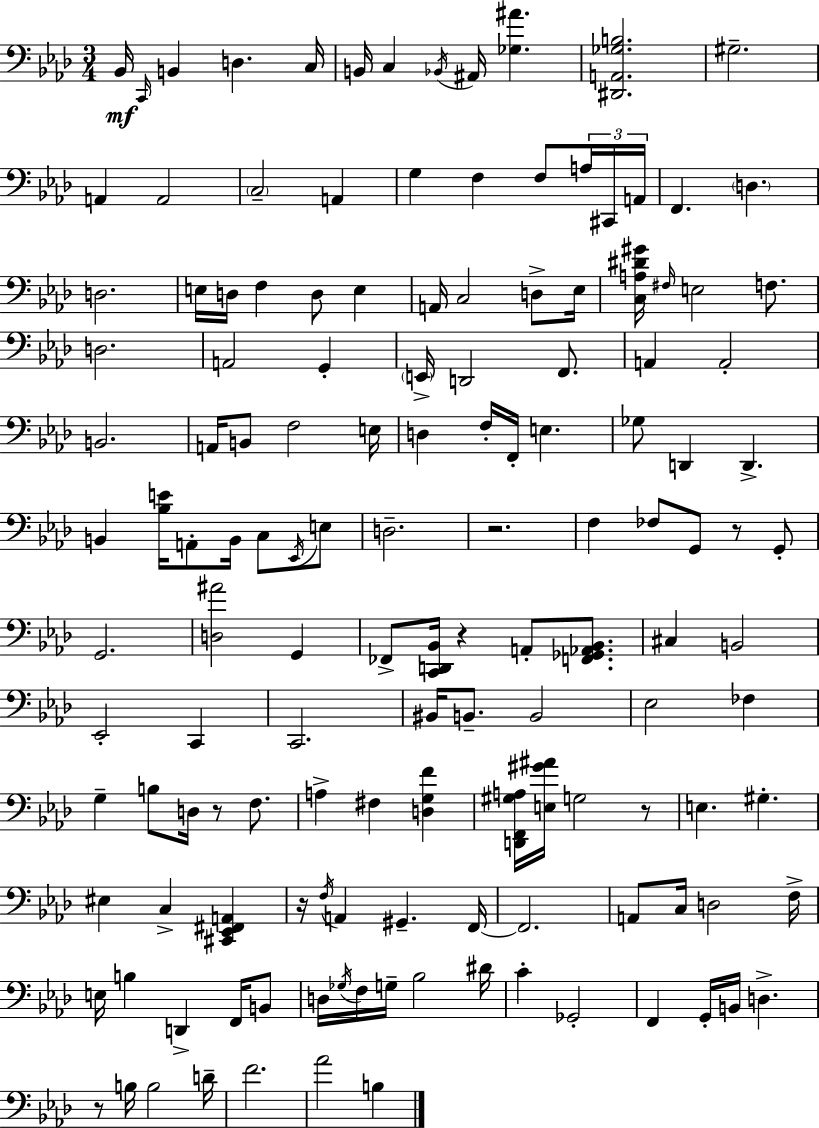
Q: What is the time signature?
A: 3/4